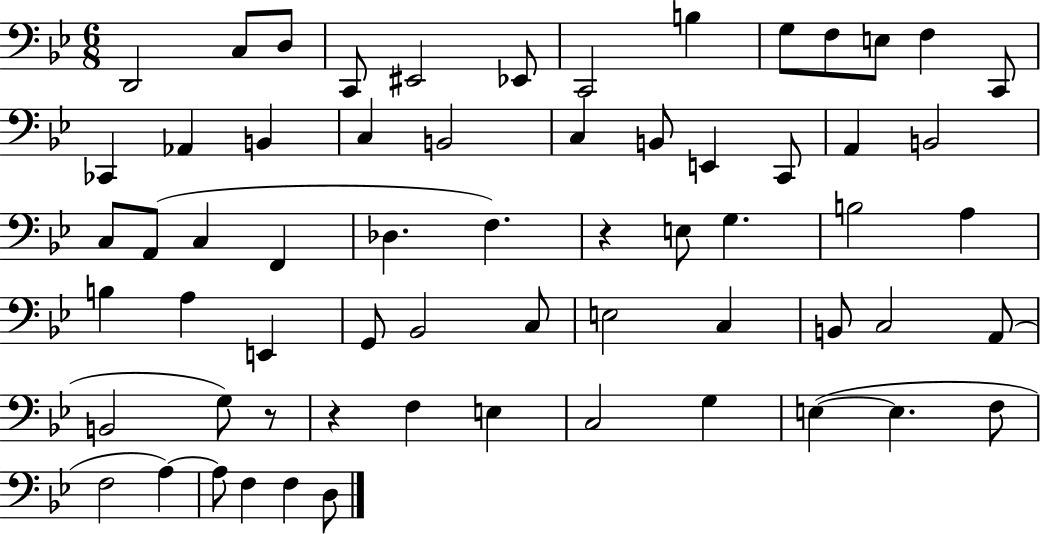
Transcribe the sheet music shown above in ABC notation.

X:1
T:
M:6/8
L:1/8
K:Bb clef=bass
D,,4 C, D, | C,, ^E,,4 _E,, | C,,4 =B,2 | G, F, =E, F,2 C,, |
_C,,2 _A,,2 =B,,2 | C,2 =B,,4 | C,2 =B,, =E,,2 C,, | A,,2 =B,,4 |
C, (A,, C,2 F,,2 | _D,3 F,3) | z2 =E, G,3 | =B,4 A,2 |
=B,2 A,2 =E,,2 | G,, B,,4 C, | =E,4 C,2 | =B,, C,4 (A,, |
=B,,4 G,) z | z2 F,2 =E,2 | C,4 G,2 | (=E,2- =E,3 F, |
F,4 A,2-) | A, F,2 F,2 D, |]